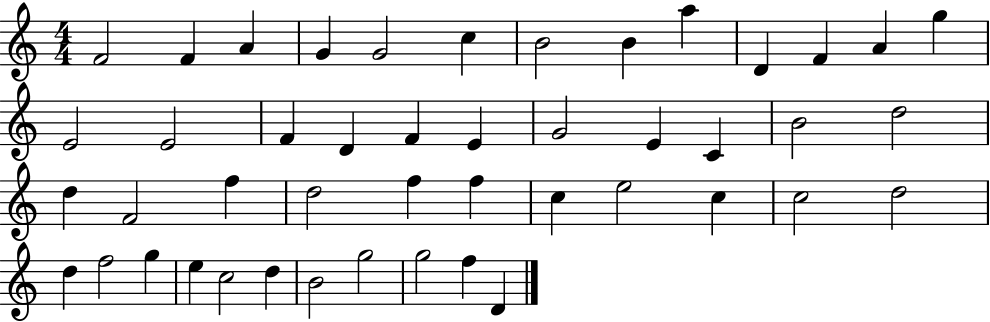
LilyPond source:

{
  \clef treble
  \numericTimeSignature
  \time 4/4
  \key c \major
  f'2 f'4 a'4 | g'4 g'2 c''4 | b'2 b'4 a''4 | d'4 f'4 a'4 g''4 | \break e'2 e'2 | f'4 d'4 f'4 e'4 | g'2 e'4 c'4 | b'2 d''2 | \break d''4 f'2 f''4 | d''2 f''4 f''4 | c''4 e''2 c''4 | c''2 d''2 | \break d''4 f''2 g''4 | e''4 c''2 d''4 | b'2 g''2 | g''2 f''4 d'4 | \break \bar "|."
}